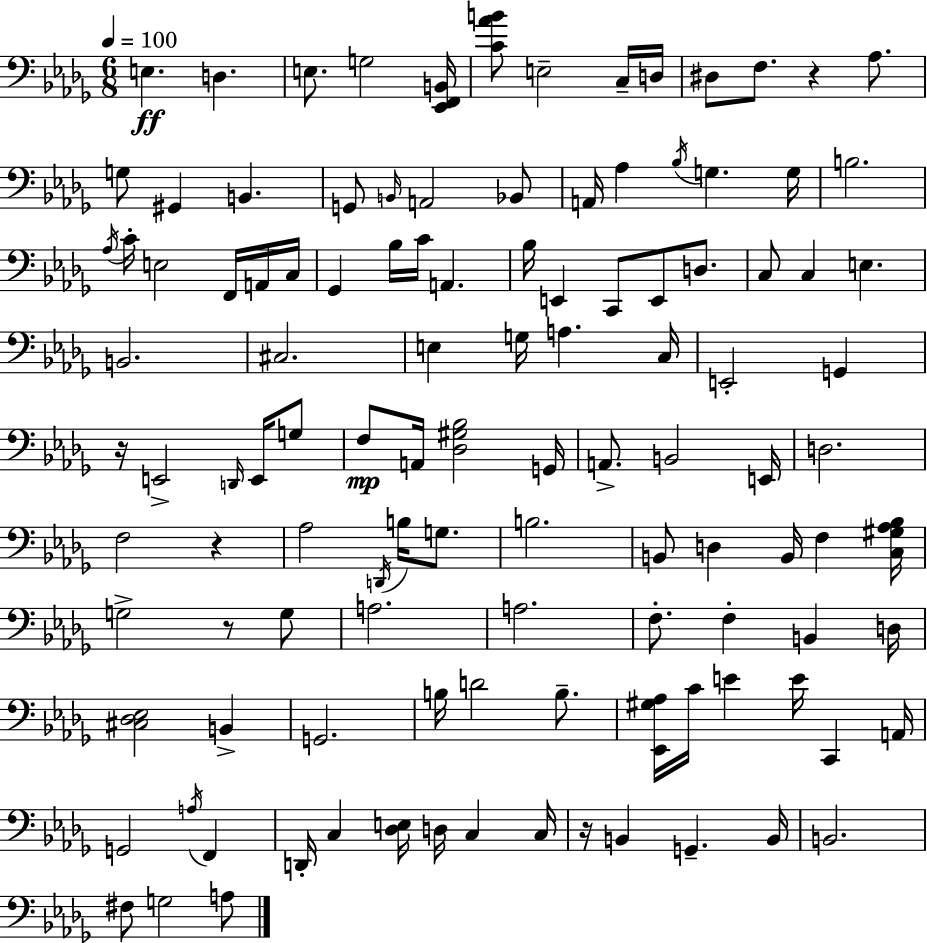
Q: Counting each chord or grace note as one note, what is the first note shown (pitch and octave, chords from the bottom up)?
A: E3